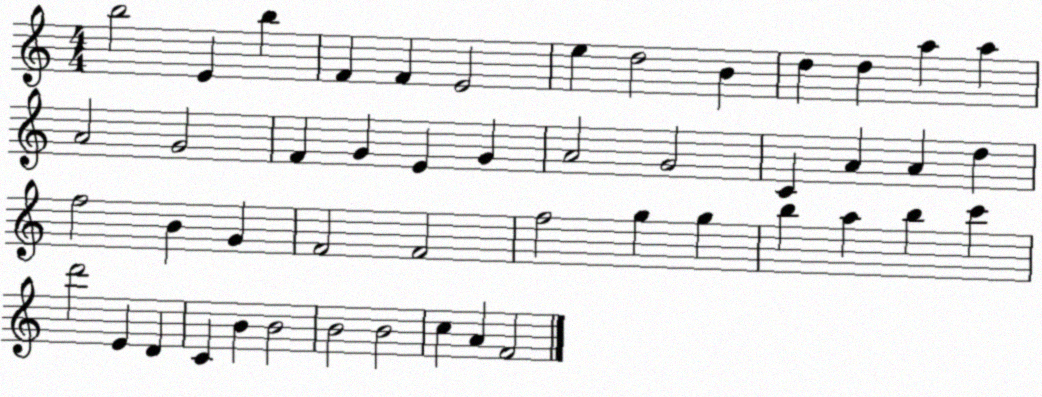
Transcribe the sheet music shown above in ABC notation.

X:1
T:
M:4/4
L:1/8
K:C
b4 E2 b2 | F2 F2 E4 | e2 d4 B2 | d2 d2 a2 a2 |
A4 G4 | F2 G2 E2 G2 | A4 G4 | C2 A2 A2 d2 |
f4 B2 G2 | F4 F4 | f4 g2 g2 | b2 a2 b2 c'2 |
d'4 E2 D2 | C2 B2 B4 | B4 B4 | c2 A2 F4 |]